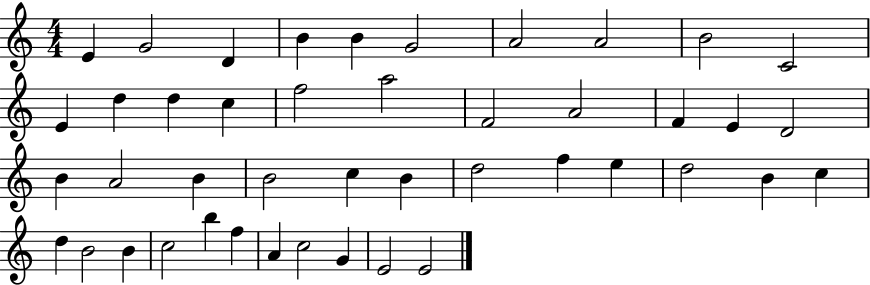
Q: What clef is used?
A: treble